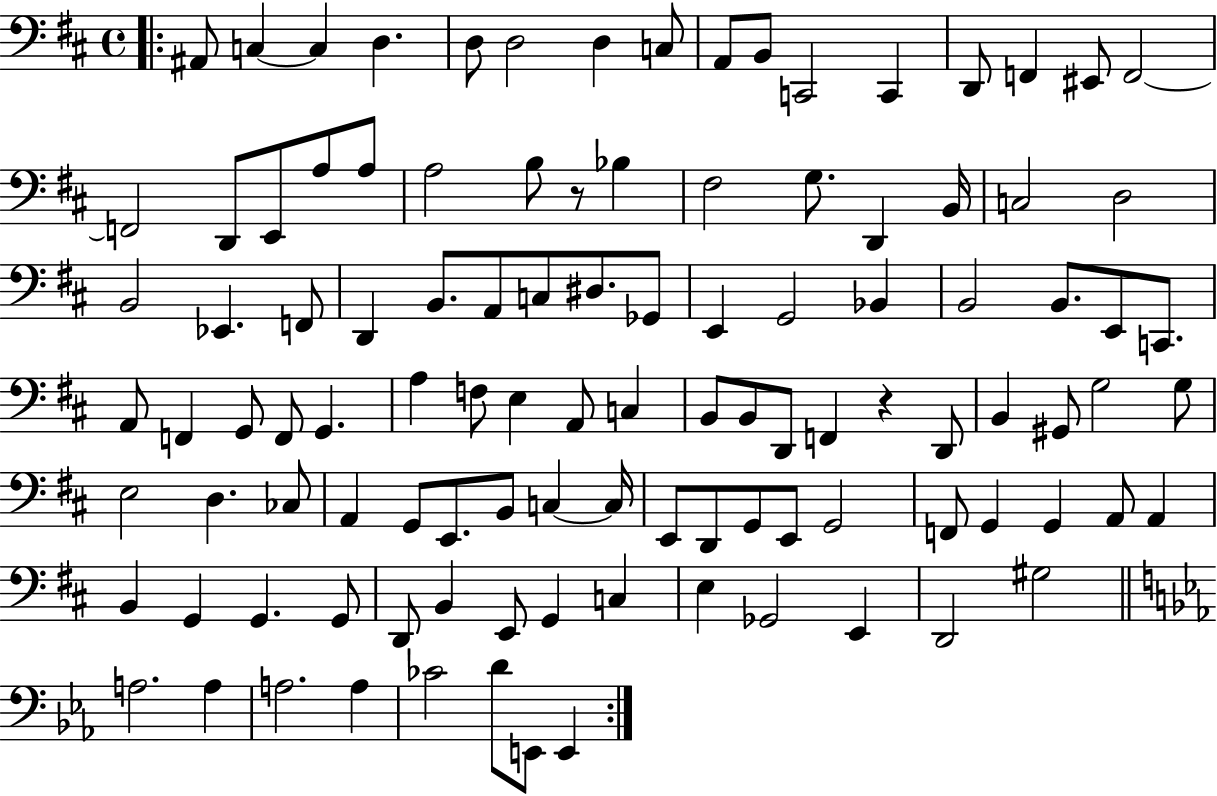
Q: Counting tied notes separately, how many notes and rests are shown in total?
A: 108